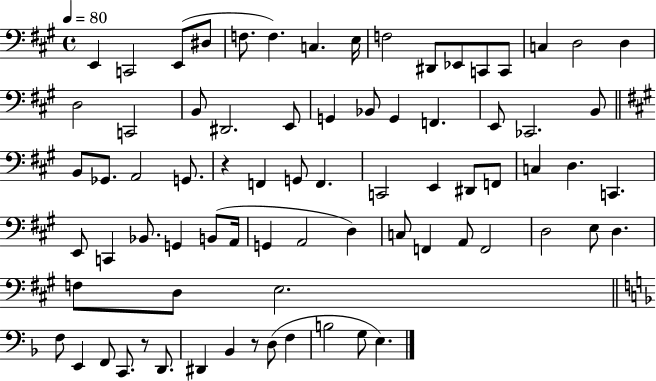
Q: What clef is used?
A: bass